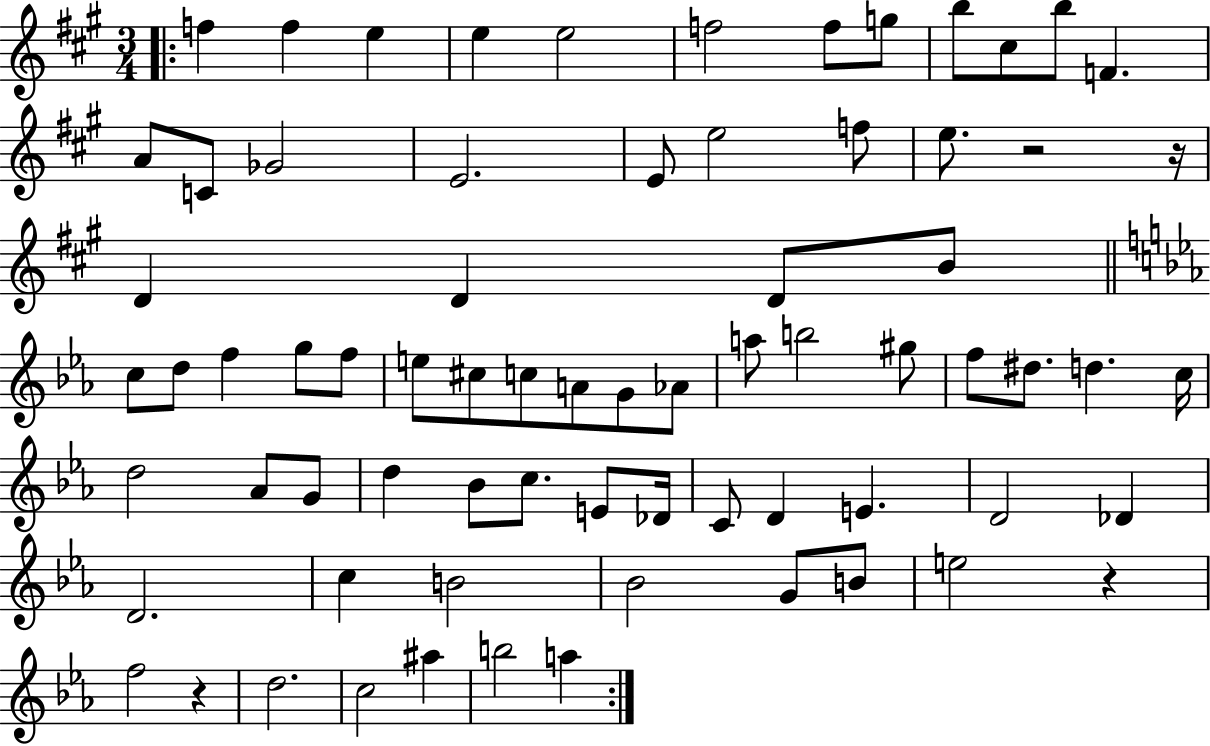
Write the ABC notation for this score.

X:1
T:
M:3/4
L:1/8
K:A
|: =f2 =f2 e2 | e2 e4 | =f4 =f =g | b c b =F3 |
A =C _G4 | E6 | E e4 =f | e3/2 z4 z/2 |
D2 D2 D B ||
K:Cm
c d f2 g f | =e ^c =c =A G _A | =a =b4 ^g | f ^d3/2 =d3 c/2 |
d4 A G | d2 B c3/2 =E _D/2 | C D2 =E3 | D4 _D2 |
D6 | c2 =B4 | B4 G =B | =e4 z2 |
f4 z2 | d6 | c4 ^a2 | =b4 =a2 :|